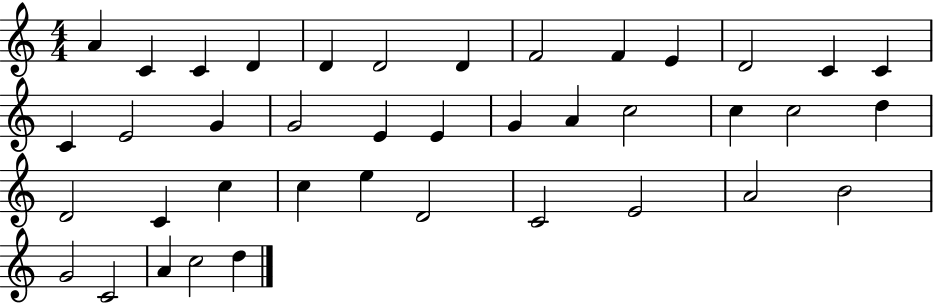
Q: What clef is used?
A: treble